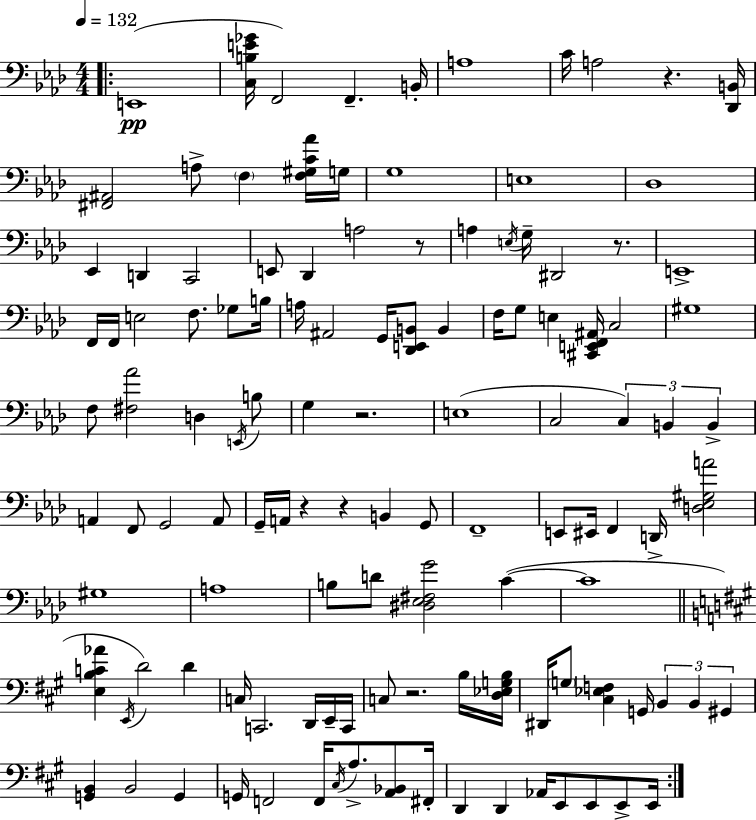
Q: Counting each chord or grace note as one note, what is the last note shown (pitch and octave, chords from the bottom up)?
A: E2